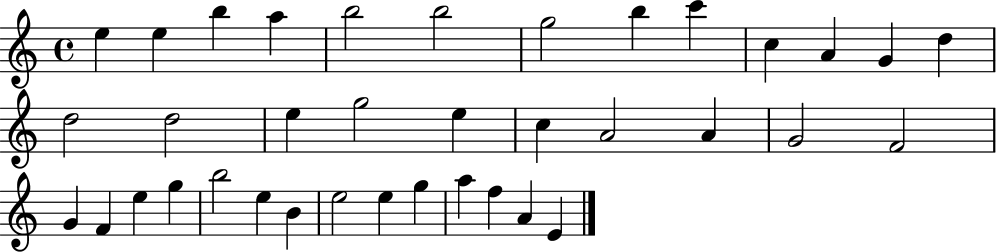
E5/q E5/q B5/q A5/q B5/h B5/h G5/h B5/q C6/q C5/q A4/q G4/q D5/q D5/h D5/h E5/q G5/h E5/q C5/q A4/h A4/q G4/h F4/h G4/q F4/q E5/q G5/q B5/h E5/q B4/q E5/h E5/q G5/q A5/q F5/q A4/q E4/q